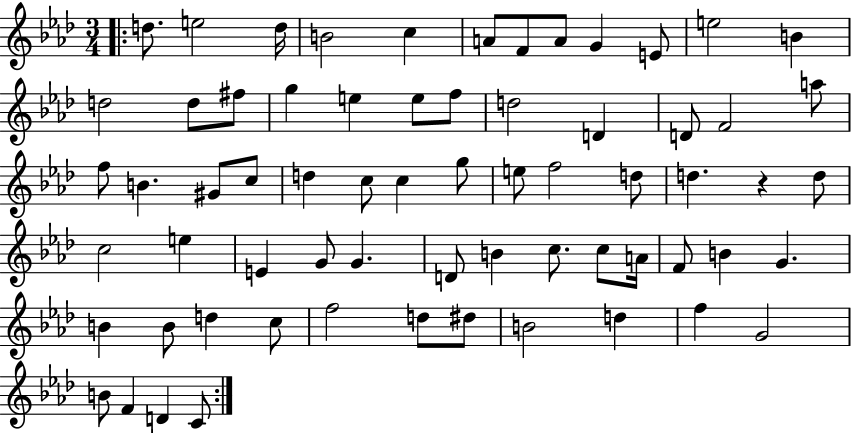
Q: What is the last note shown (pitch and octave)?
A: C4